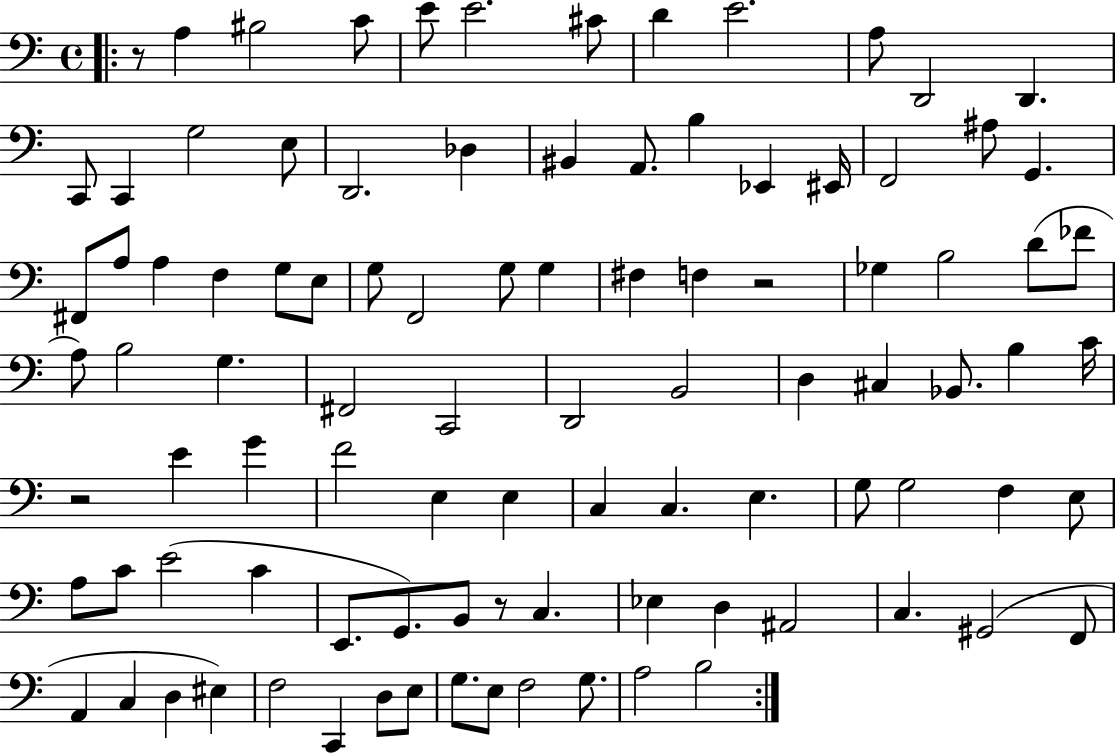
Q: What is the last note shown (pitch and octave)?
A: B3